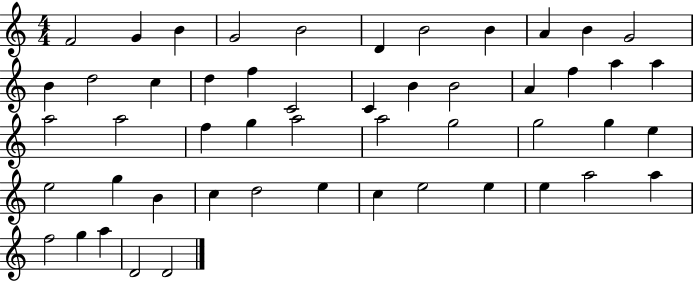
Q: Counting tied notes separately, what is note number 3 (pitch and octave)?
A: B4